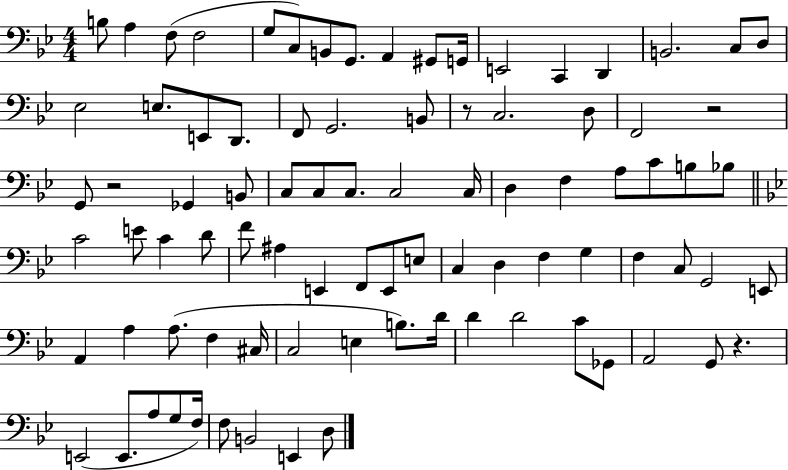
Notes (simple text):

B3/e A3/q F3/e F3/h G3/e C3/e B2/e G2/e. A2/q G#2/e G2/s E2/h C2/q D2/q B2/h. C3/e D3/e Eb3/h E3/e. E2/e D2/e. F2/e G2/h. B2/e R/e C3/h. D3/e F2/h R/h G2/e R/h Gb2/q B2/e C3/e C3/e C3/e. C3/h C3/s D3/q F3/q A3/e C4/e B3/e Bb3/e C4/h E4/e C4/q D4/e F4/e A#3/q E2/q F2/e E2/e E3/e C3/q D3/q F3/q G3/q F3/q C3/e G2/h E2/e A2/q A3/q A3/e. F3/q C#3/s C3/h E3/q B3/e. D4/s D4/q D4/h C4/e Gb2/e A2/h G2/e R/q. E2/h E2/e. A3/e G3/e F3/s F3/e B2/h E2/q D3/e